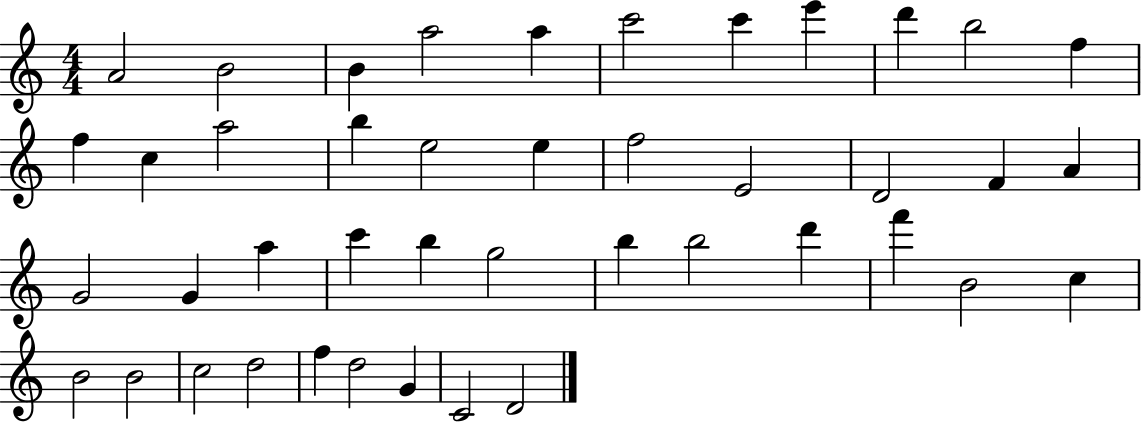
X:1
T:
M:4/4
L:1/8
K:C
A4 B4 | B2 a4 a2 | c'4 c'2 e'2 | d'2 b4 f2 |
f2 c2 a4 | b2 e4 e2 | f4 E4 | D4 F2 A2 |
G4 G2 a2 | c'2 b2 g4 | b2 b4 d'2 | f'2 B4 c2 |
B4 B4 | c4 d4 | f2 d4 G2 | C4 D4 |]